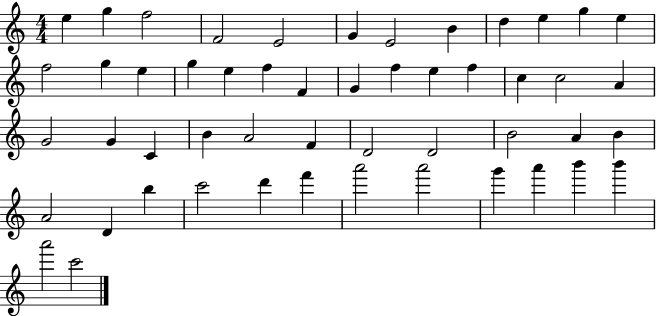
X:1
T:
M:4/4
L:1/8
K:C
e2 g2 f4 | F4 E4 | G2 E4 B2 | d2 e2 g2 e2 |
f4 g2 e2 | g2 e2 f2 F2 | G2 f2 e2 f2 | c2 c4 A2 |
G4 G2 C2 | B2 A4 F2 | D4 D4 | B4 A2 B2 |
A4 D2 b2 | c'4 d'2 f'2 | a'4 a'4 | g'2 a'2 b'2 b'2 |
a'4 c'4 |]